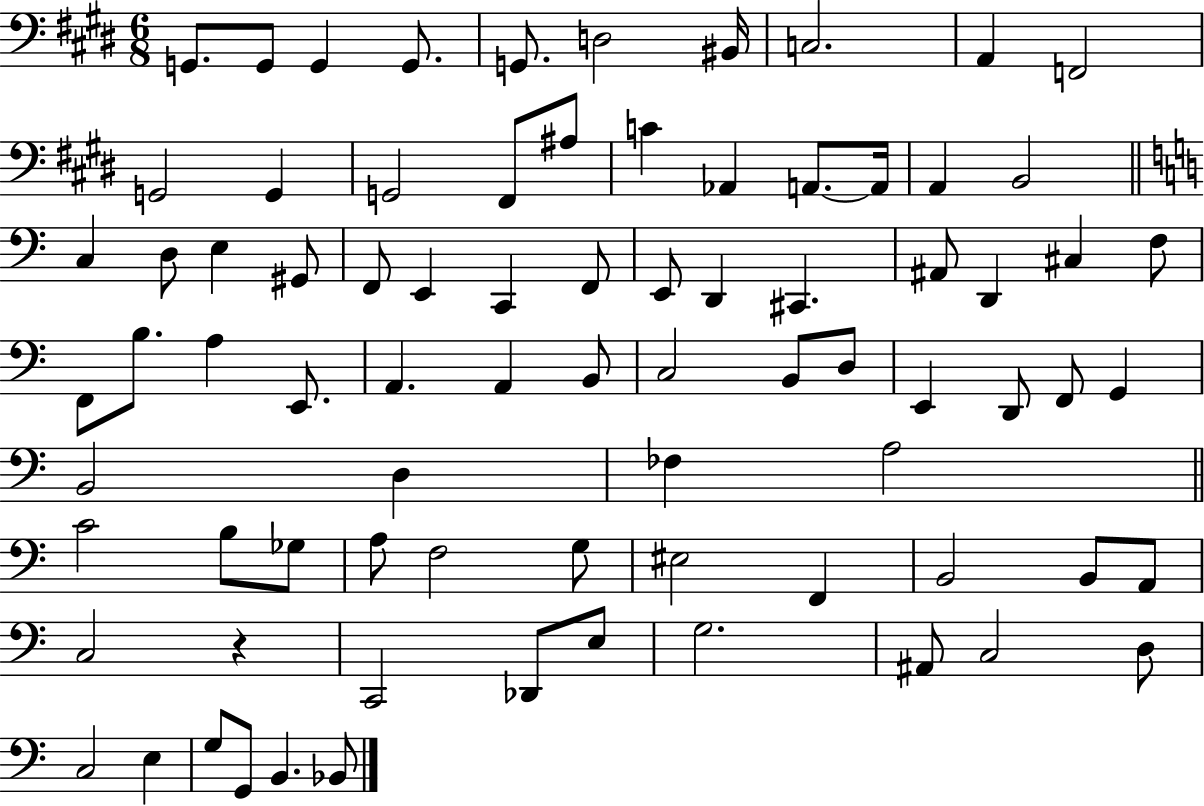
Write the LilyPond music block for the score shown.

{
  \clef bass
  \numericTimeSignature
  \time 6/8
  \key e \major
  g,8. g,8 g,4 g,8. | g,8. d2 bis,16 | c2. | a,4 f,2 | \break g,2 g,4 | g,2 fis,8 ais8 | c'4 aes,4 a,8.~ a,16 | a,4 b,2 | \break \bar "||" \break \key c \major c4 d8 e4 gis,8 | f,8 e,4 c,4 f,8 | e,8 d,4 cis,4. | ais,8 d,4 cis4 f8 | \break f,8 b8. a4 e,8. | a,4. a,4 b,8 | c2 b,8 d8 | e,4 d,8 f,8 g,4 | \break b,2 d4 | fes4 a2 | \bar "||" \break \key c \major c'2 b8 ges8 | a8 f2 g8 | eis2 f,4 | b,2 b,8 a,8 | \break c2 r4 | c,2 des,8 e8 | g2. | ais,8 c2 d8 | \break c2 e4 | g8 g,8 b,4. bes,8 | \bar "|."
}